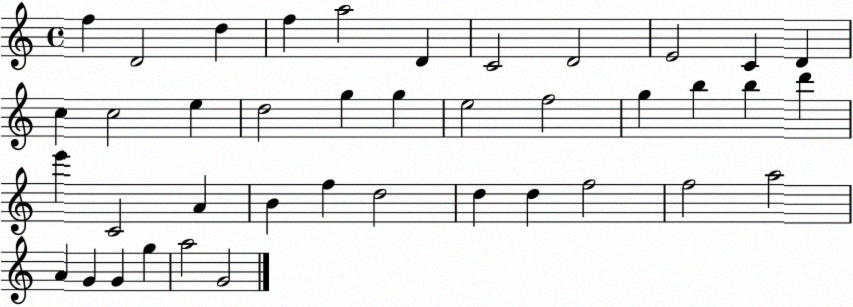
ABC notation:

X:1
T:
M:C
L:1/8
K:C
f2 D4 d2 | f2 a4 D2 | C4 D4 | E4 C2 D2 |
c2 c4 e2 | d4 g2 g2 | e4 f4 | g2 b2 b2 d'2 |
e'2 C4 A2 | B2 f2 d4 | d2 d2 f4 | f4 a4 |
A2 G2 G2 g2 | a4 G4 |]